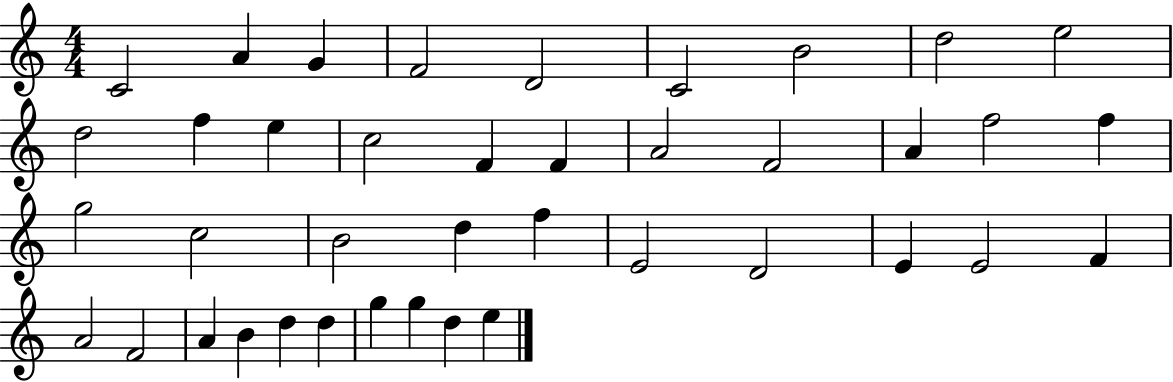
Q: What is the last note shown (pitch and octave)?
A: E5